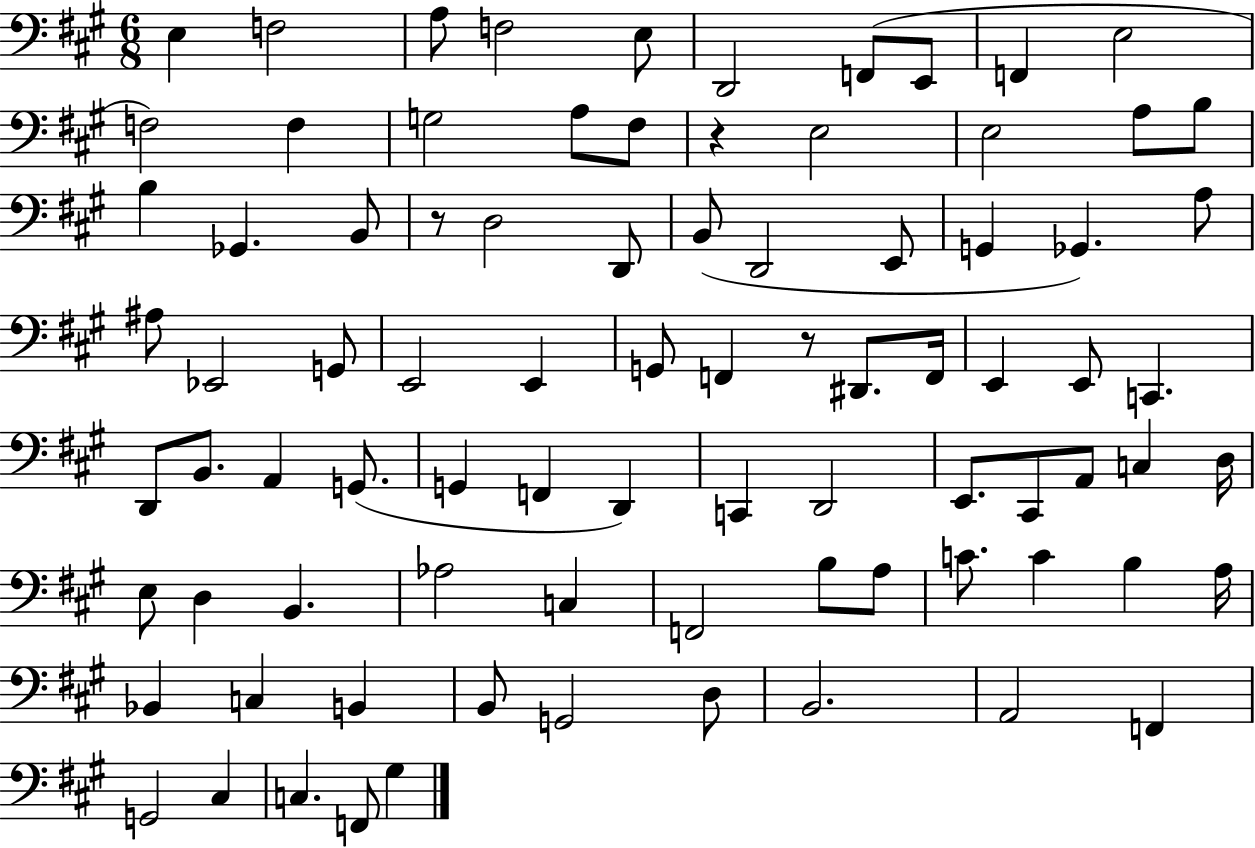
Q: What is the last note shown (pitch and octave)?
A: G#3